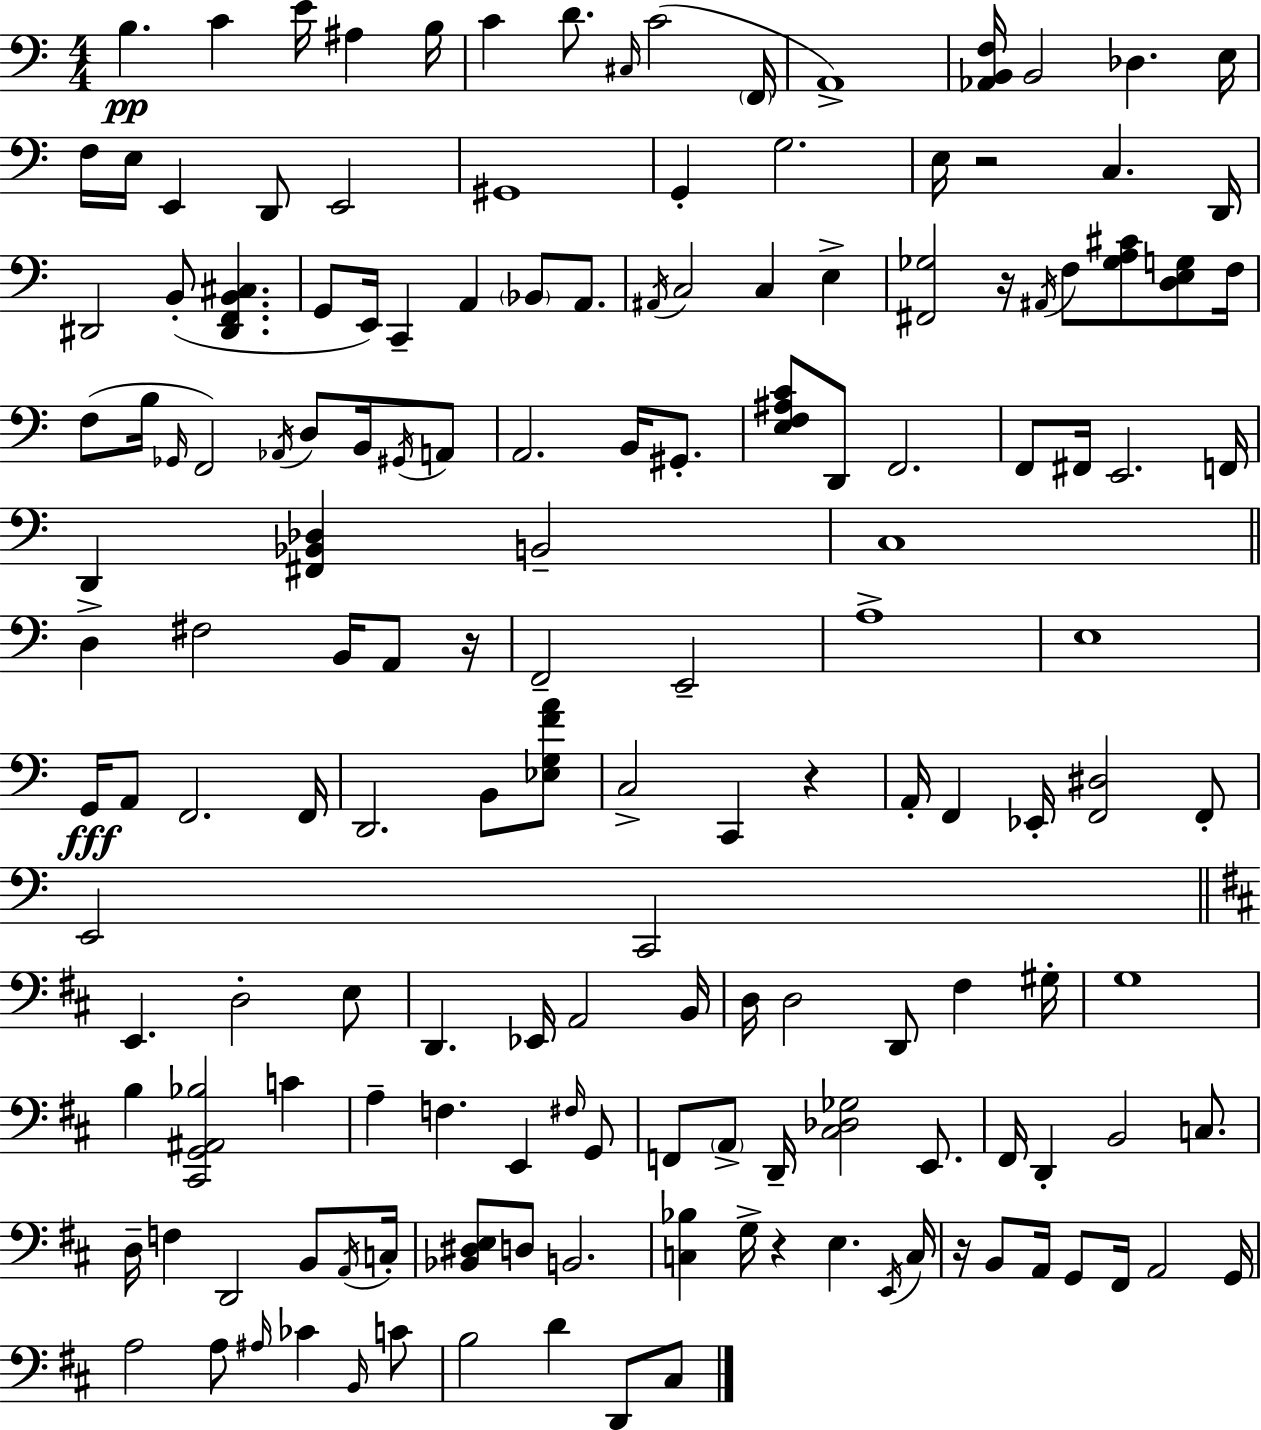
B3/q. C4/q E4/s A#3/q B3/s C4/q D4/e. {C#3/s} C4/h F2/s A2/w [Ab2,B2,F3]/s B2/h Db3/q. E3/s F3/s E3/s E2/q D2/e E2/h G#2/w G2/q G3/h. E3/s R/h C3/q. D2/s D#2/h B2/e [D#2,F2,B2,C#3]/q. G2/e E2/s C2/q A2/q Bb2/e A2/e. {A#2/s} C3/h C3/q E3/q [F#2,Gb3]/h R/s {A#2/s} F3/e [Gb3,A3,C#4]/e [D3,E3,G3]/e F3/s F3/e B3/s {Gb2/s} F2/h {Ab2/s} D3/e B2/s {G#2/s} A2/e A2/h. B2/s G#2/e. [E3,F3,A#3,C4]/e D2/e F2/h. F2/e F#2/s E2/h. F2/s D2/q [F#2,Bb2,Db3]/q B2/h C3/w D3/q F#3/h B2/s A2/e R/s F2/h E2/h A3/w E3/w G2/s A2/e F2/h. F2/s D2/h. B2/e [Eb3,G3,F4,A4]/e C3/h C2/q R/q A2/s F2/q Eb2/s [F2,D#3]/h F2/e E2/h C2/h E2/q. D3/h E3/e D2/q. Eb2/s A2/h B2/s D3/s D3/h D2/e F#3/q G#3/s G3/w B3/q [C#2,G2,A#2,Bb3]/h C4/q A3/q F3/q. E2/q {F#3/s} G2/e F2/e A2/e D2/s [C#3,Db3,Gb3]/h E2/e. F#2/s D2/q B2/h C3/e. D3/s F3/q D2/h B2/e {A2/s} C3/s [Bb2,D#3,E3]/e D3/e B2/h. [C3,Bb3]/q G3/s R/q E3/q. {E2/s} C3/s R/s B2/e A2/s G2/e F#2/s A2/h G2/s A3/h A3/e {A#3/s} Cb4/q {B2/s} C4/e B3/h D4/q D2/e C#3/e